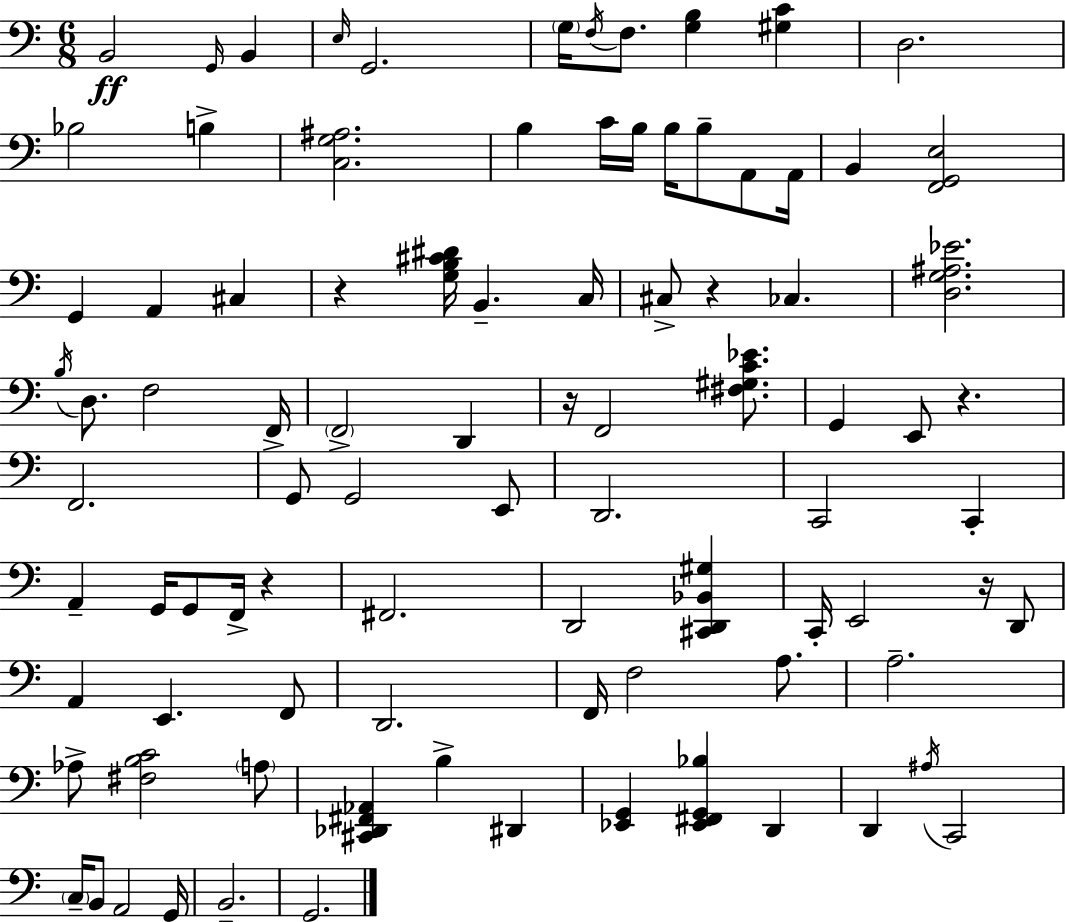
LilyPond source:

{
  \clef bass
  \numericTimeSignature
  \time 6/8
  \key a \minor
  b,2\ff \grace { g,16 } b,4 | \grace { e16 } g,2. | \parenthesize g16 \acciaccatura { f16 } f8. <g b>4 <gis c'>4 | d2. | \break bes2 b4-> | <c g ais>2. | b4 c'16 b16 b16 b8-- a,8 a,16 | b,4 <f, g, e>2 | \break g,4 a,4 cis4 | r4 <g b cis' dis'>16 b,4.-- c16 | cis8-> r4 ces4. | <d g ais ees'>2. | \break \acciaccatura { b16 } d8. f2 f,16-> | \parenthesize f,2-> d,4 | r16 f,2 <fis gis c' ees'>8. | g,4 e,8 r4. | \break f,2. | g,8 g,2 e,8 | d,2. | c,2 c,4-. | \break a,4-- g,16 g,8 f,16-> r4 | fis,2. | d,2 <cis, d, bes, gis>4 | c,16-. e,2 r16 d,8 | \break a,4 e,4. f,8 | d,2. | f,16 f2 a8. | a2.-- | \break aes8-> <fis b c'>2 \parenthesize a8 | <cis, des, fis, aes,>4 b4-> dis,4 | <ees, g,>4 <ees, fis, g, bes>4 d,4 | d,4 \acciaccatura { ais16 } c,2 | \break \parenthesize c16-- b,8 a,2 g,16 | b,2.-- | g,2. | \bar "|."
}